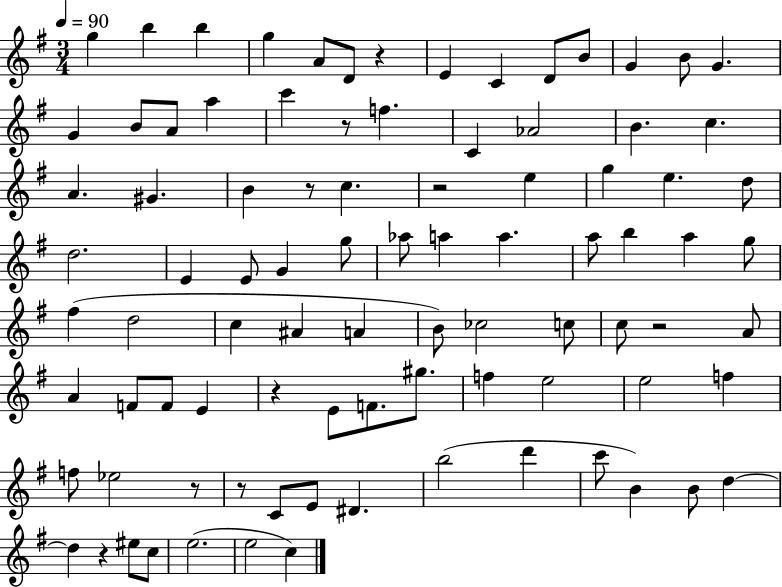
{
  \clef treble
  \numericTimeSignature
  \time 3/4
  \key g \major
  \tempo 4 = 90
  g''4 b''4 b''4 | g''4 a'8 d'8 r4 | e'4 c'4 d'8 b'8 | g'4 b'8 g'4. | \break g'4 b'8 a'8 a''4 | c'''4 r8 f''4. | c'4 aes'2 | b'4. c''4. | \break a'4. gis'4. | b'4 r8 c''4. | r2 e''4 | g''4 e''4. d''8 | \break d''2. | e'4 e'8 g'4 g''8 | aes''8 a''4 a''4. | a''8 b''4 a''4 g''8 | \break fis''4( d''2 | c''4 ais'4 a'4 | b'8) ces''2 c''8 | c''8 r2 a'8 | \break a'4 f'8 f'8 e'4 | r4 e'8 f'8. gis''8. | f''4 e''2 | e''2 f''4 | \break f''8 ees''2 r8 | r8 c'8 e'8 dis'4. | b''2( d'''4 | c'''8 b'4) b'8 d''4~ | \break d''4 r4 eis''8 c''8 | e''2.( | e''2 c''4) | \bar "|."
}